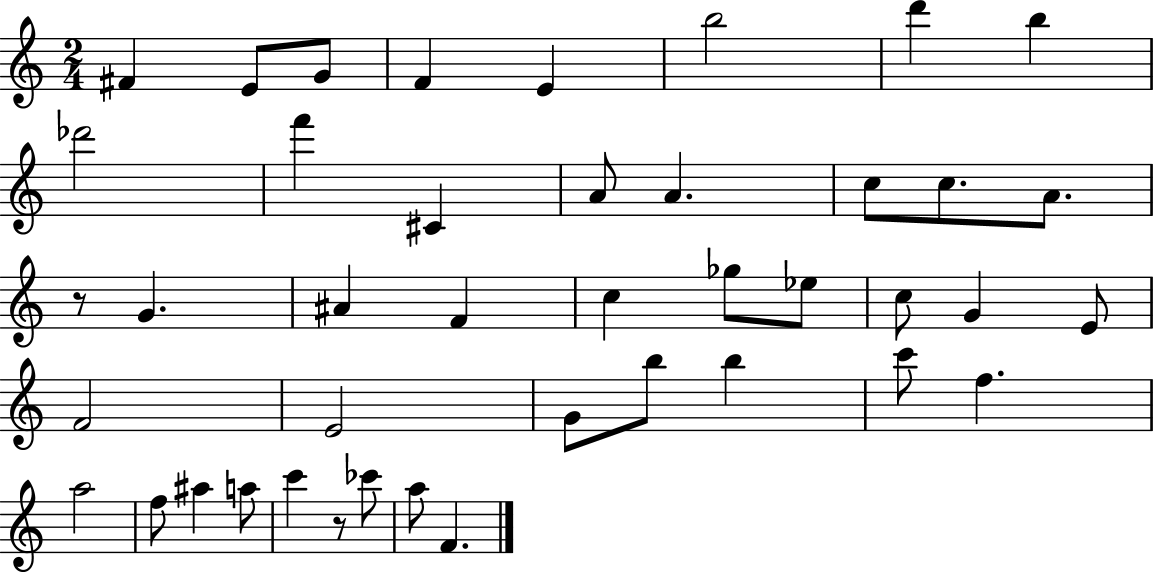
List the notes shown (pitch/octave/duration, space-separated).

F#4/q E4/e G4/e F4/q E4/q B5/h D6/q B5/q Db6/h F6/q C#4/q A4/e A4/q. C5/e C5/e. A4/e. R/e G4/q. A#4/q F4/q C5/q Gb5/e Eb5/e C5/e G4/q E4/e F4/h E4/h G4/e B5/e B5/q C6/e F5/q. A5/h F5/e A#5/q A5/e C6/q R/e Cb6/e A5/e F4/q.